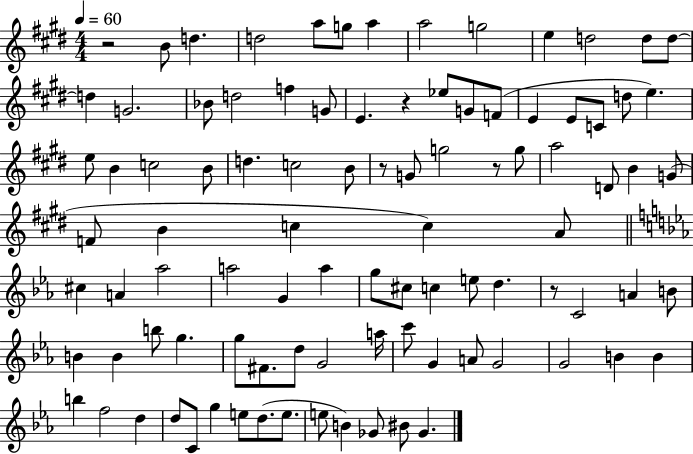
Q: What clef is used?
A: treble